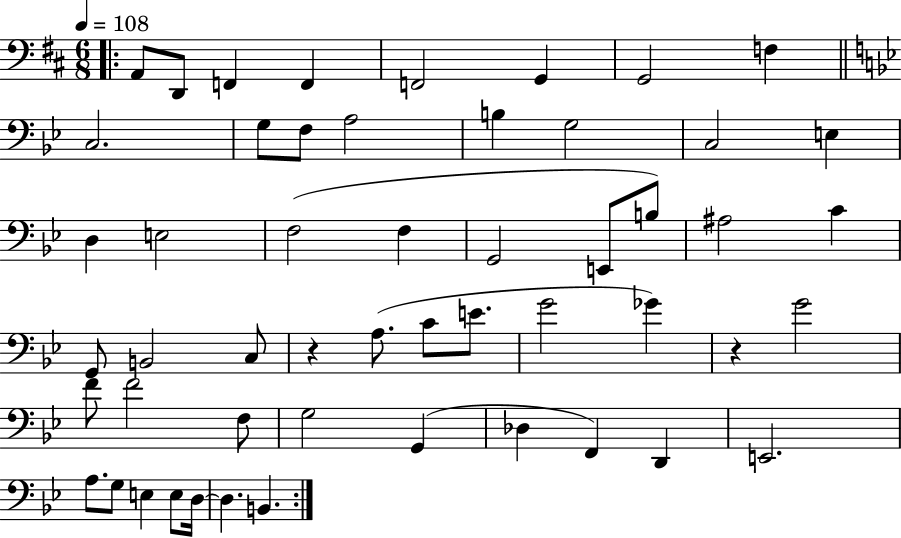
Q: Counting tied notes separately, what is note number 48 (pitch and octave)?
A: D3